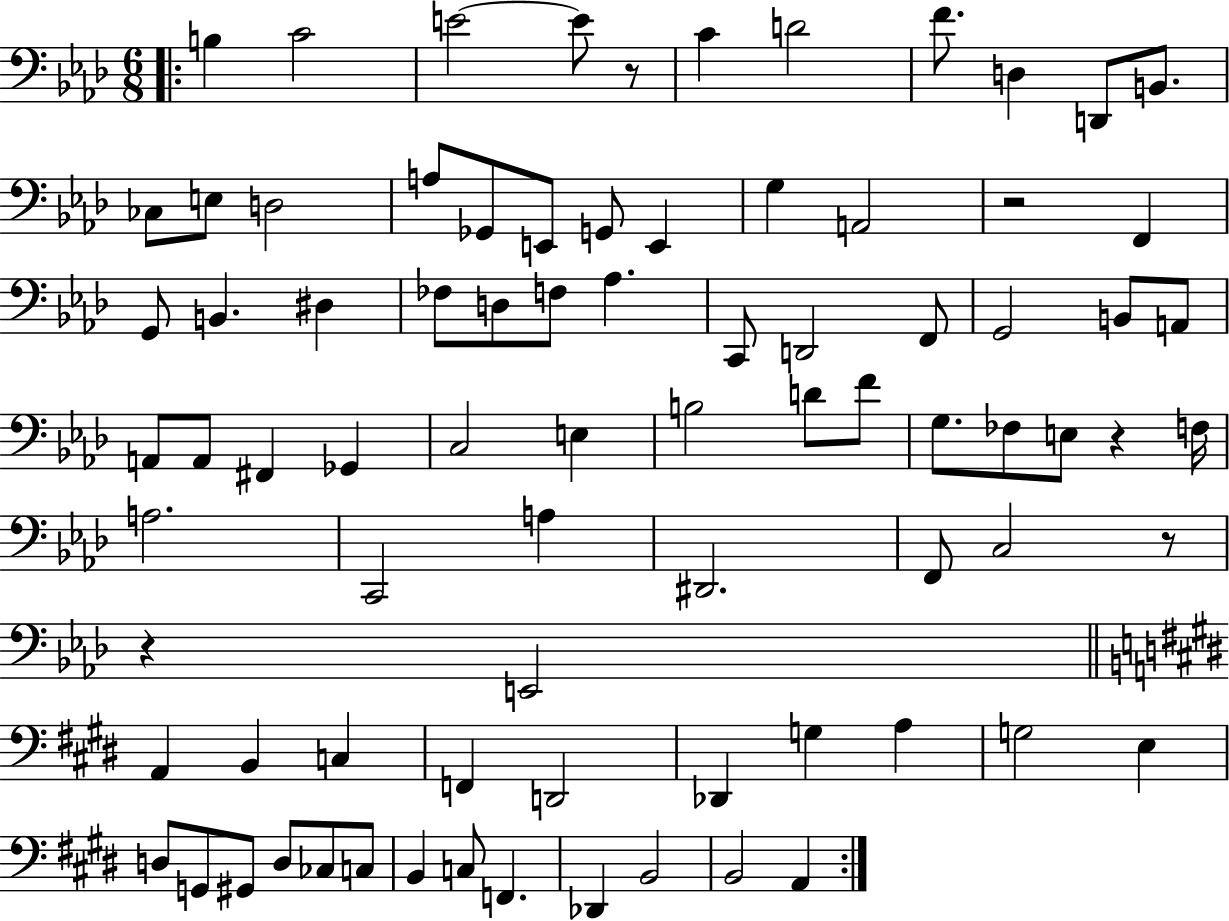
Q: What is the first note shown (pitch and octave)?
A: B3